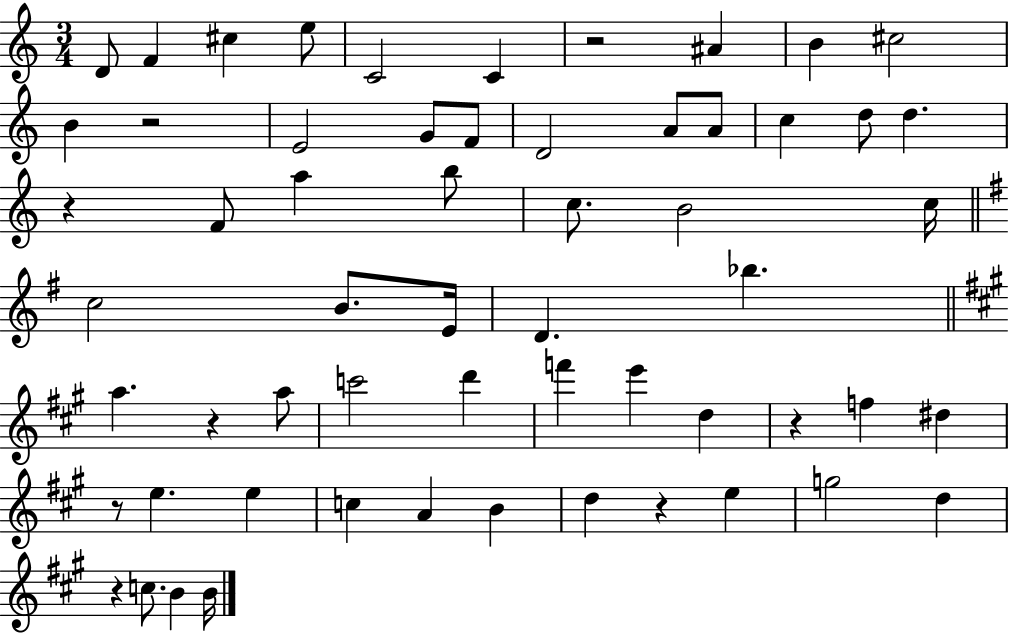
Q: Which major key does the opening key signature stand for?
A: C major